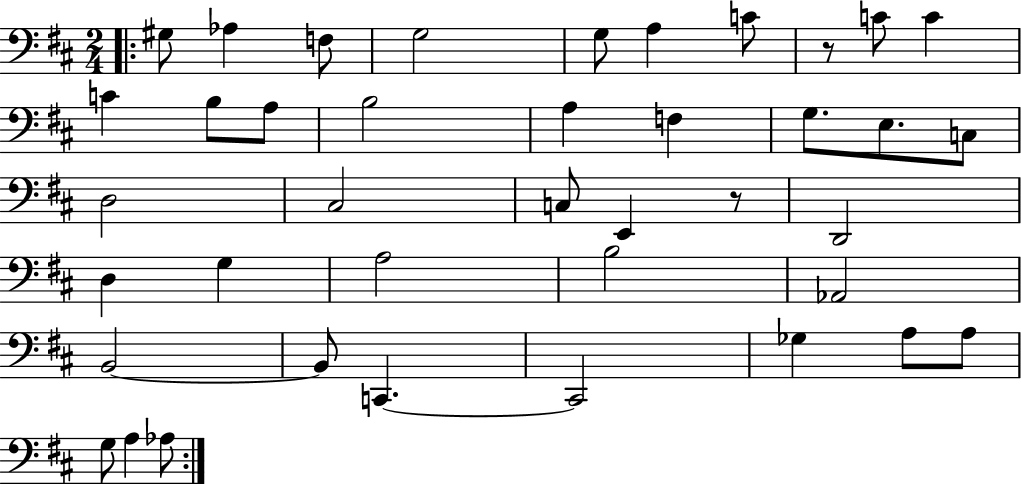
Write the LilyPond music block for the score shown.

{
  \clef bass
  \numericTimeSignature
  \time 2/4
  \key d \major
  \repeat volta 2 { \bar ".|:" gis8 aes4 f8 | g2 | g8 a4 c'8 | r8 c'8 c'4 | \break c'4 b8 a8 | b2 | a4 f4 | g8. e8. c8 | \break d2 | cis2 | c8 e,4 r8 | d,2 | \break d4 g4 | a2 | b2 | aes,2 | \break b,2~ | b,8 c,4.~ | c,2 | ges4 a8 a8 | \break g8 a4 aes8 | }
}